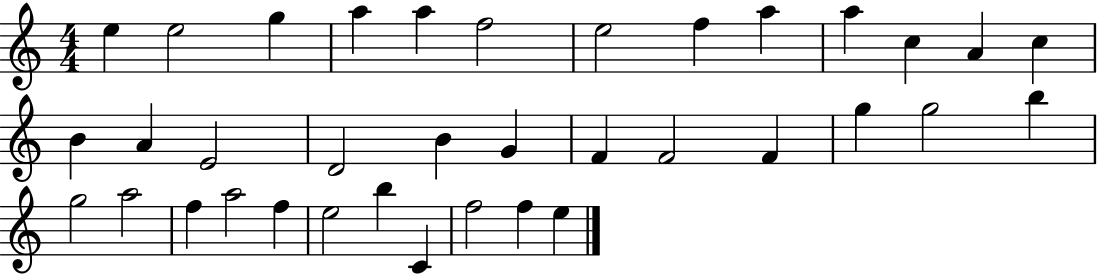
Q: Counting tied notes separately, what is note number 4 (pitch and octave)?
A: A5